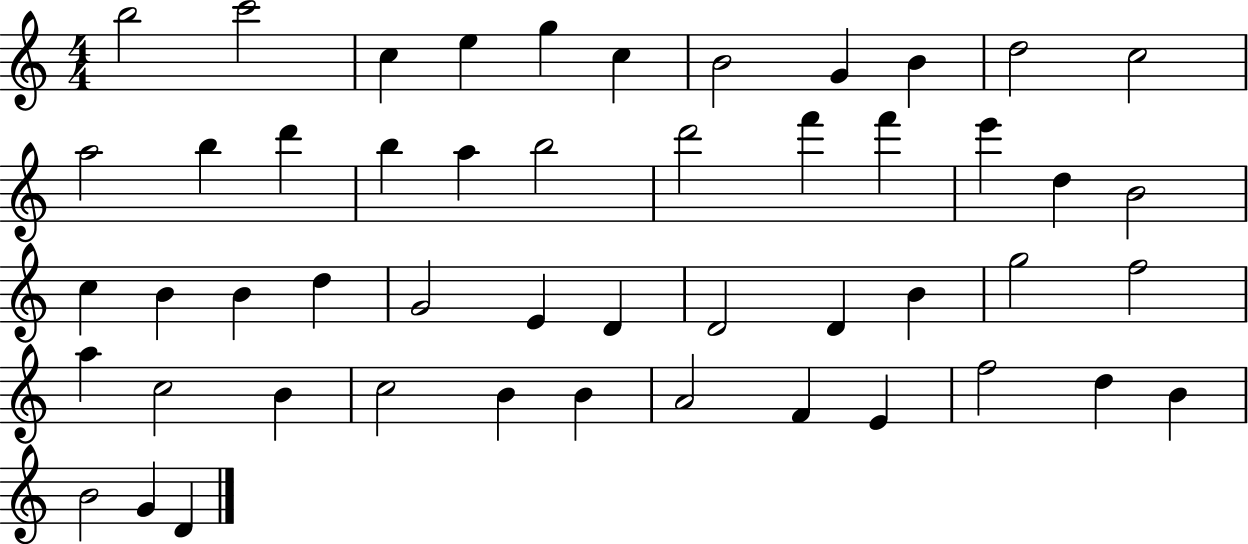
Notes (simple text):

B5/h C6/h C5/q E5/q G5/q C5/q B4/h G4/q B4/q D5/h C5/h A5/h B5/q D6/q B5/q A5/q B5/h D6/h F6/q F6/q E6/q D5/q B4/h C5/q B4/q B4/q D5/q G4/h E4/q D4/q D4/h D4/q B4/q G5/h F5/h A5/q C5/h B4/q C5/h B4/q B4/q A4/h F4/q E4/q F5/h D5/q B4/q B4/h G4/q D4/q